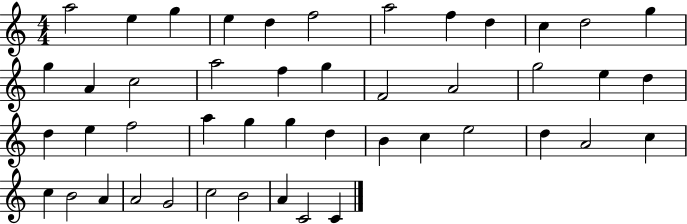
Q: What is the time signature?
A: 4/4